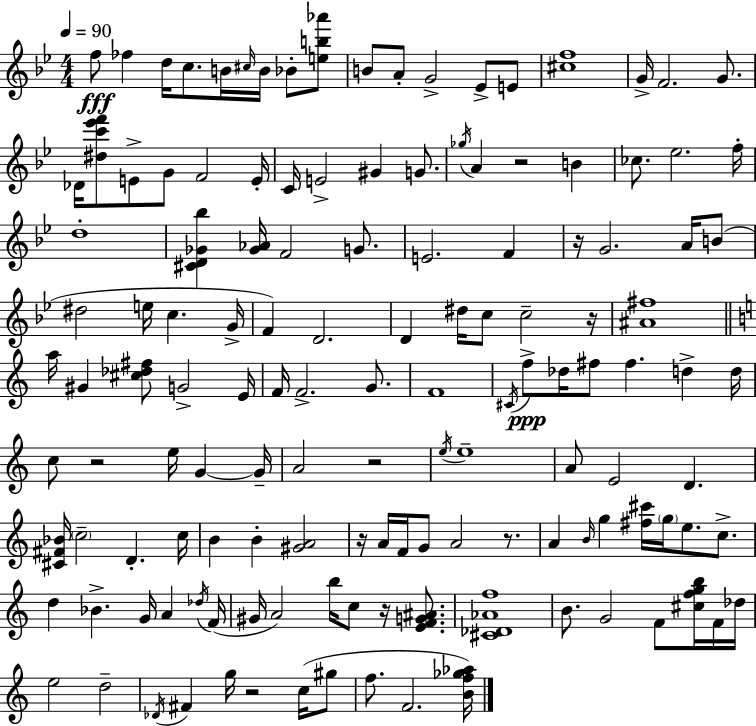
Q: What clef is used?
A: treble